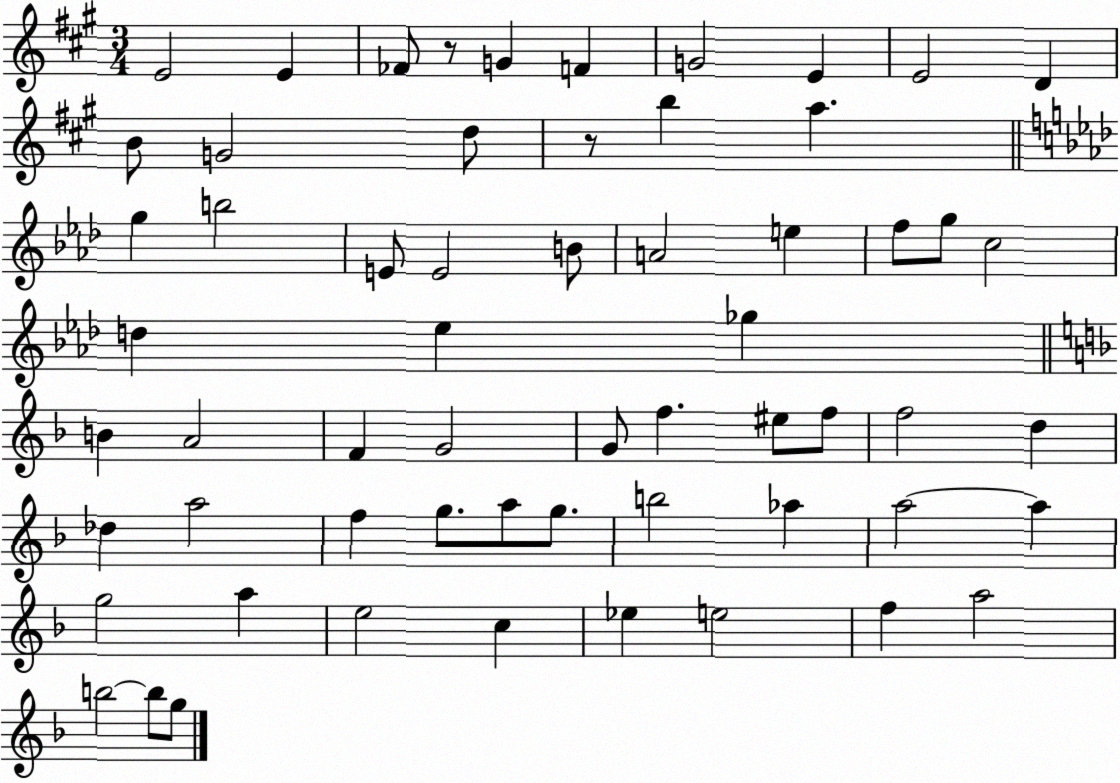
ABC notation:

X:1
T:
M:3/4
L:1/8
K:A
E4 E2 | _F z =G2 =F2 | =G4 E2 | E4 D2 |
B =G4 d | z b2 a3 ||
K:Ab
g2 =b4 | =E =E4 =B | =A4 =e2 | f g c4 |
=d2 e2 _g2 ||
K:F
=B2 A4 | F2 G4 | G f3 ^e f | f4 d2 |
_d2 a4 | f2 g3/2 a g3/2 | =b4 _a2 | a4- a2 |
g4 a2 | e4 c2 | _e2 =e4 | f2 a4 |
=b4- =b g |]